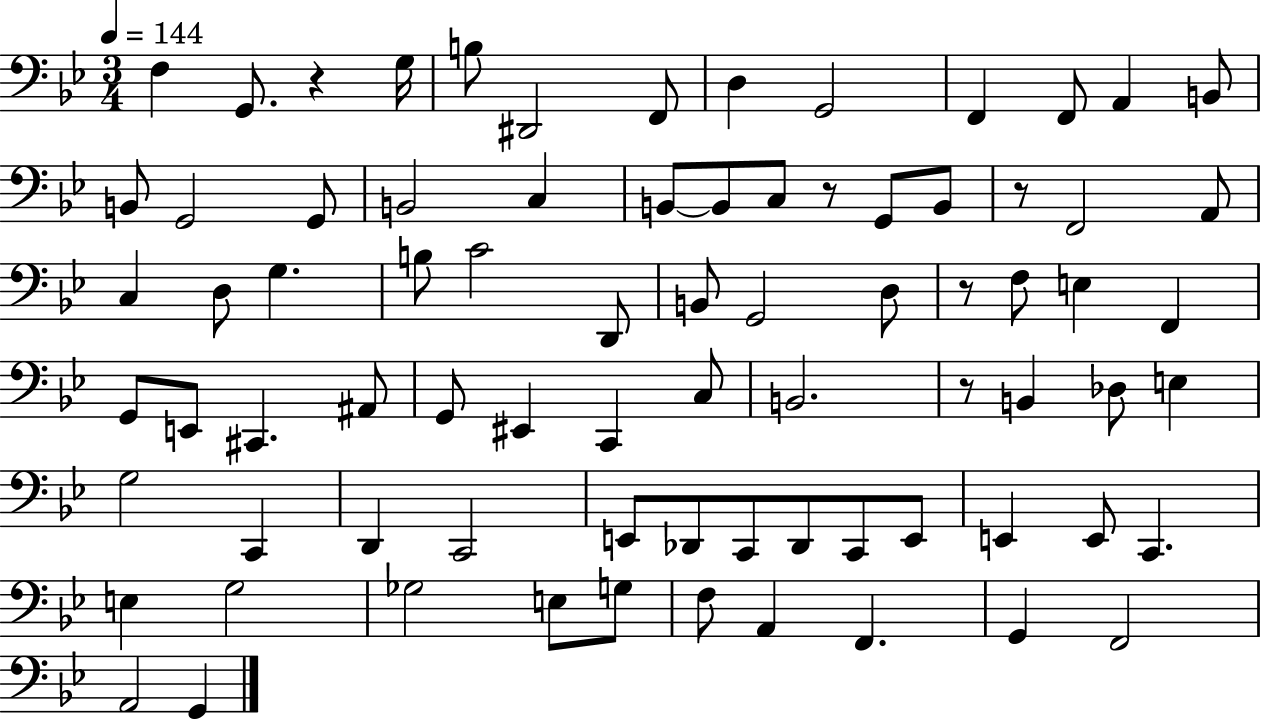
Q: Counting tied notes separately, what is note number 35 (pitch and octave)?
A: E3